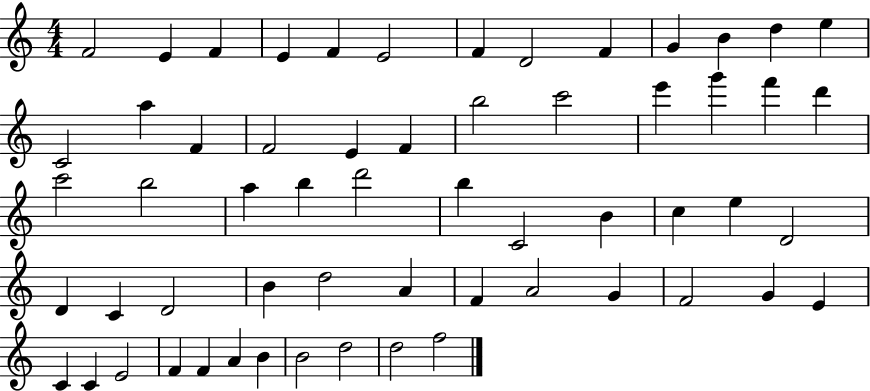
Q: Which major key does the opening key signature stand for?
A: C major